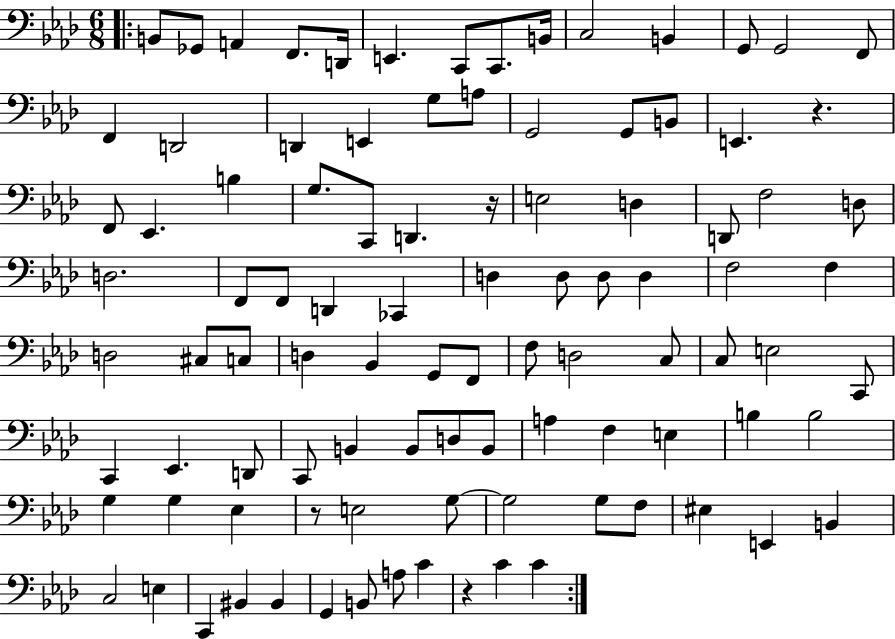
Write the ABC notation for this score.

X:1
T:
M:6/8
L:1/8
K:Ab clef=bass
|: =B,, _G,, =A,,2 F,,3/2 =D,,/2 | =E,,3 C,, C,,3/2 =B,,/2 | C,4 =B,,2 | G,, G,,4 F,, |
F,,2 =D,,4 | =D,,2 =E,,2 G, =A, | G,,4 G,, =B,, | =E,,3 z3 |
F,, E,,3 =B,2 | G,3/2 C,, =D,,3 z/2 | =E,4 =D,2 | =D,, F,4 =D, |
=D,6 | F,, F,, =D,,2 _C,,2 | =D,2 =D, =D, =D,2 | F,4 F,2 |
=D,4 ^C, =C, | =D,2 B,,2 G,, F,, | F, =D,4 C, | C, =E,4 C,, |
C,,2 E,,3 =D,, | C,, =B,,2 =B,, =D, =B,, | =A,2 F,2 =E,2 | =B,2 =B,4 |
G,2 G,2 E,2 | z =E,4 G,- | G,4 G, F, | ^E,2 =E,,2 =B,,2 |
C,4 =E,2 | C,,2 ^B,,2 ^B,,2 | G,,2 =B,, =A, C2 | z2 C2 C2 :|